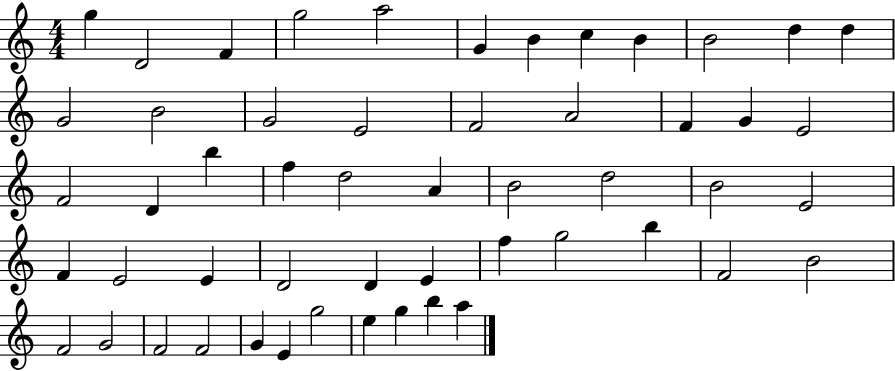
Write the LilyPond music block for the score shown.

{
  \clef treble
  \numericTimeSignature
  \time 4/4
  \key c \major
  g''4 d'2 f'4 | g''2 a''2 | g'4 b'4 c''4 b'4 | b'2 d''4 d''4 | \break g'2 b'2 | g'2 e'2 | f'2 a'2 | f'4 g'4 e'2 | \break f'2 d'4 b''4 | f''4 d''2 a'4 | b'2 d''2 | b'2 e'2 | \break f'4 e'2 e'4 | d'2 d'4 e'4 | f''4 g''2 b''4 | f'2 b'2 | \break f'2 g'2 | f'2 f'2 | g'4 e'4 g''2 | e''4 g''4 b''4 a''4 | \break \bar "|."
}